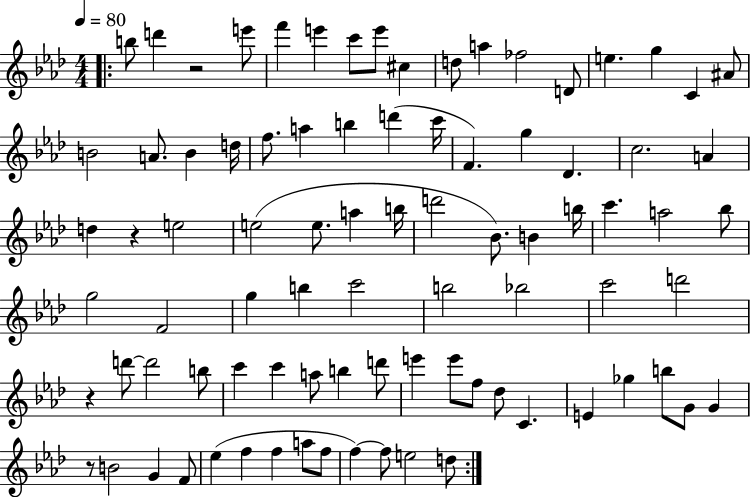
{
  \clef treble
  \numericTimeSignature
  \time 4/4
  \key aes \major
  \tempo 4 = 80
  \repeat volta 2 { \bar ".|:" b''8 d'''4 r2 e'''8 | f'''4 e'''4 c'''8 e'''8 cis''4 | d''8 a''4 fes''2 d'8 | e''4. g''4 c'4 ais'8 | \break b'2 a'8. b'4 d''16 | f''8. a''4 b''4 d'''4( c'''16 | f'4.) g''4 des'4. | c''2. a'4 | \break d''4 r4 e''2 | e''2( e''8. a''4 b''16 | d'''2 bes'8.) b'4 b''16 | c'''4. a''2 bes''8 | \break g''2 f'2 | g''4 b''4 c'''2 | b''2 bes''2 | c'''2 d'''2 | \break r4 d'''8~ d'''2 b''8 | c'''4 c'''4 a''8 b''4 d'''8 | e'''4 e'''8 f''8 des''8 c'4. | e'4 ges''4 b''8 g'8 g'4 | \break r8 b'2 g'4 f'8 | ees''4( f''4 f''4 a''8 f''8 | f''4~) f''8 e''2 d''8 | }
}